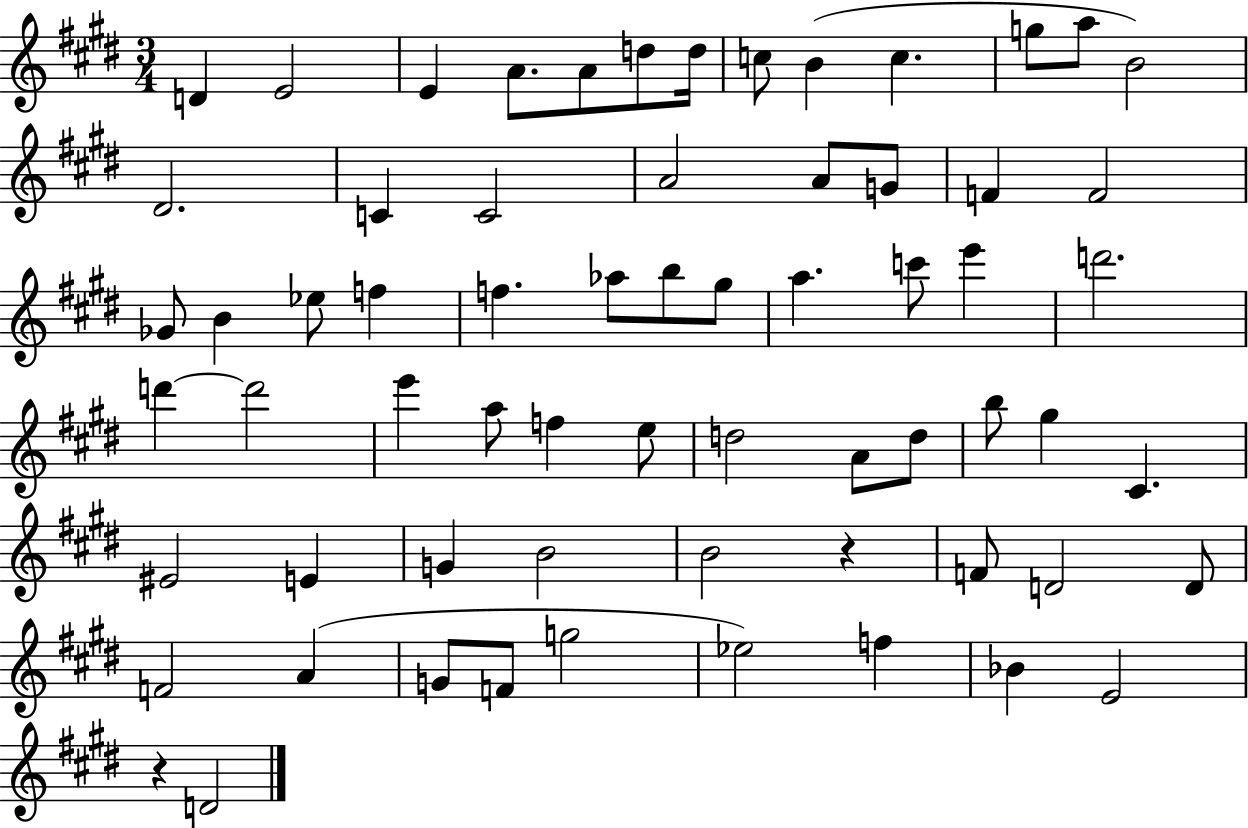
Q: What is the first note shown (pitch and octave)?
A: D4